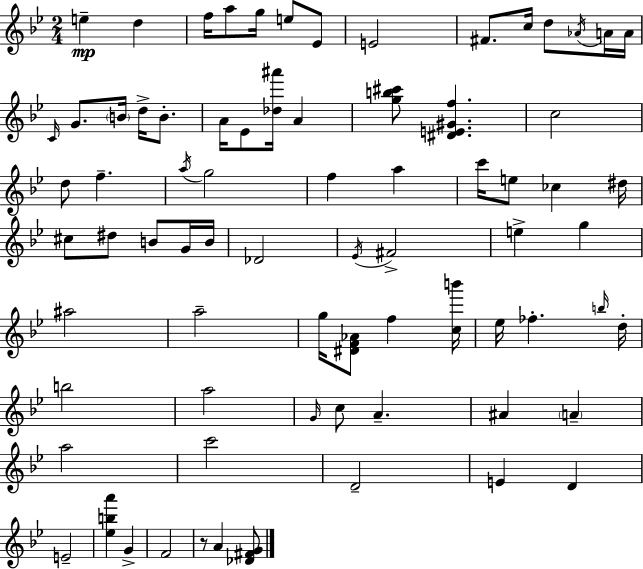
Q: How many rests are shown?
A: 1